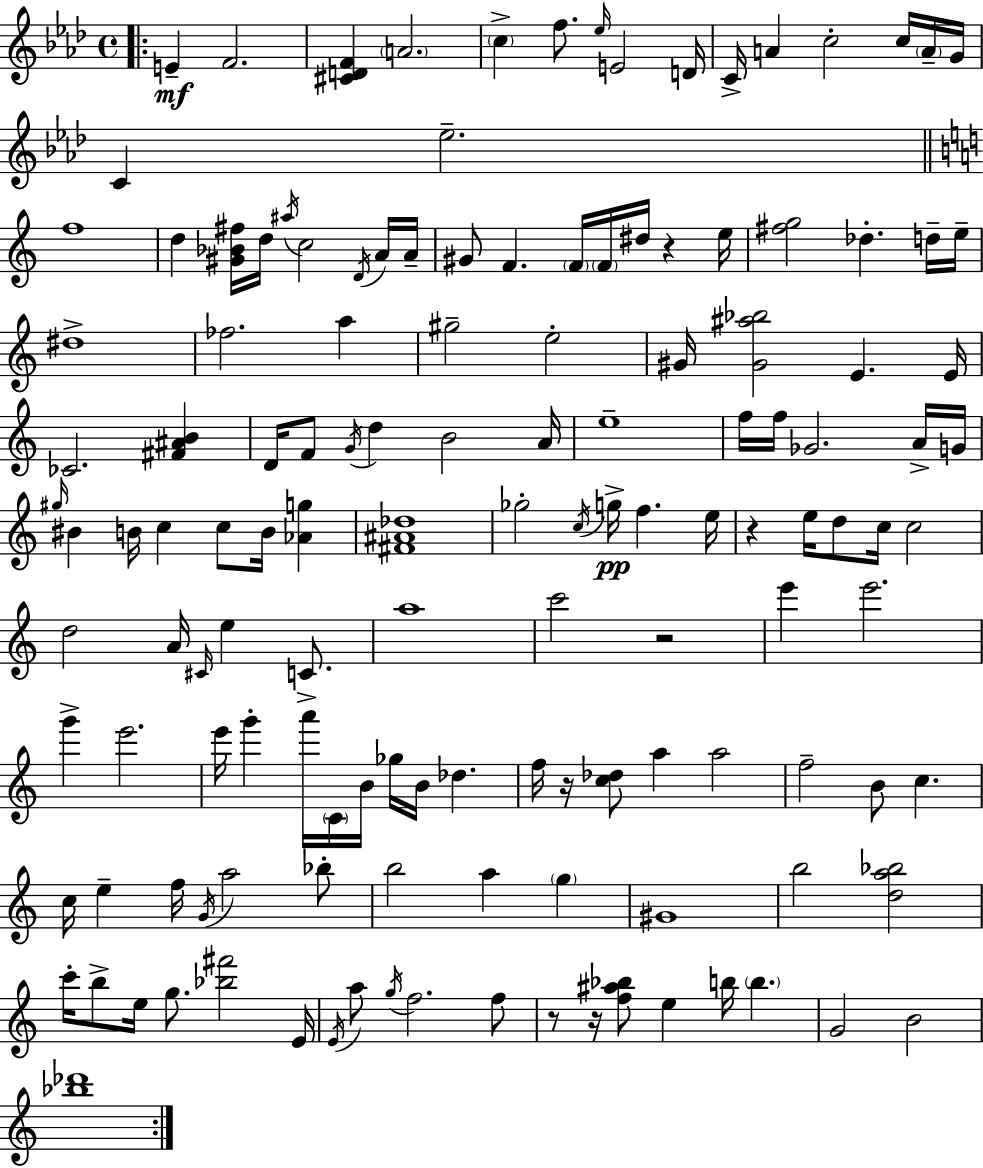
{
  \clef treble
  \time 4/4
  \defaultTimeSignature
  \key aes \major
  \repeat volta 2 { \bar ".|:" e'4--\mf f'2. | <cis' d' f'>4 \parenthesize a'2. | \parenthesize c''4-> f''8. \grace { ees''16 } e'2 d'16 | c'16-> a'4 c''2-. c''16 \parenthesize a'16-- g'16 | \break c'4 ees''2.-- | \bar "||" \break \key c \major f''1 | d''4 <gis' bes' fis''>16 d''16 \acciaccatura { ais''16 } c''2 \acciaccatura { d'16 } a'16 a'16-- | gis'8 f'4. \parenthesize f'16 \parenthesize f'16 dis''16 r4 e''16 | <fis'' g''>2 des''4.-. d''16-- e''16-- | \break dis''1-> | fes''2. a''4 | gis''2-- e''2-. | gis'16 <gis' ais'' bes''>2 e'4. e'16 | \break ces'2. <fis' ais' b'>4 | d'16 f'8 \acciaccatura { g'16 } d''4 b'2 a'16 | e''1-- | f''16 f''16 ges'2. a'16-> g'16 | \break \grace { gis''16 } bis'4 b'16 c''4 c''8 b'16 <aes' g''>4 | <fis' ais' des''>1 | ges''2-. \acciaccatura { c''16 }\pp g''16-> f''4. e''16 | r4 e''16 d''8 c''16 c''2 | \break d''2 a'16 \grace { cis'16 } e''4 c'8.-> | a''1 | c'''2 r2 | e'''4 e'''2. | \break g'''4-> e'''2. | e'''16 g'''4-. a'''16 \parenthesize c'16 b'16 ges''16 b'16 des''4. | f''16 r16 <c'' des''>8 a''4 a''2 | f''2-- b'8 c''4. | \break c''16 e''4-- f''16 \acciaccatura { g'16 } a''2 bes''8-. | b''2 a''4 \parenthesize g''4 | gis'1 | b''2 <d'' a'' bes''>2 | \break c'''16-. b''8-> e''16 g''8. <bes'' fis'''>2 e'16 | \acciaccatura { e'16 } a''8 \acciaccatura { g''16 } f''2. f''8 | r8 r16 <f'' ais'' bes''>8 e''4 b''16 \parenthesize b''4. | g'2 b'2 | \break <bes'' des'''>1 | }
}